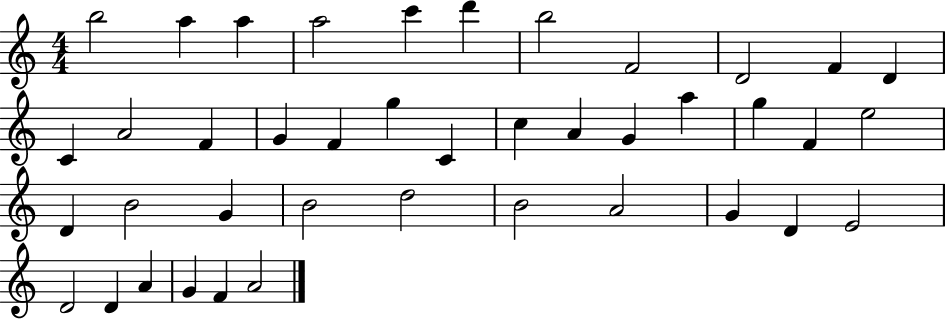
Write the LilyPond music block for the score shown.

{
  \clef treble
  \numericTimeSignature
  \time 4/4
  \key c \major
  b''2 a''4 a''4 | a''2 c'''4 d'''4 | b''2 f'2 | d'2 f'4 d'4 | \break c'4 a'2 f'4 | g'4 f'4 g''4 c'4 | c''4 a'4 g'4 a''4 | g''4 f'4 e''2 | \break d'4 b'2 g'4 | b'2 d''2 | b'2 a'2 | g'4 d'4 e'2 | \break d'2 d'4 a'4 | g'4 f'4 a'2 | \bar "|."
}